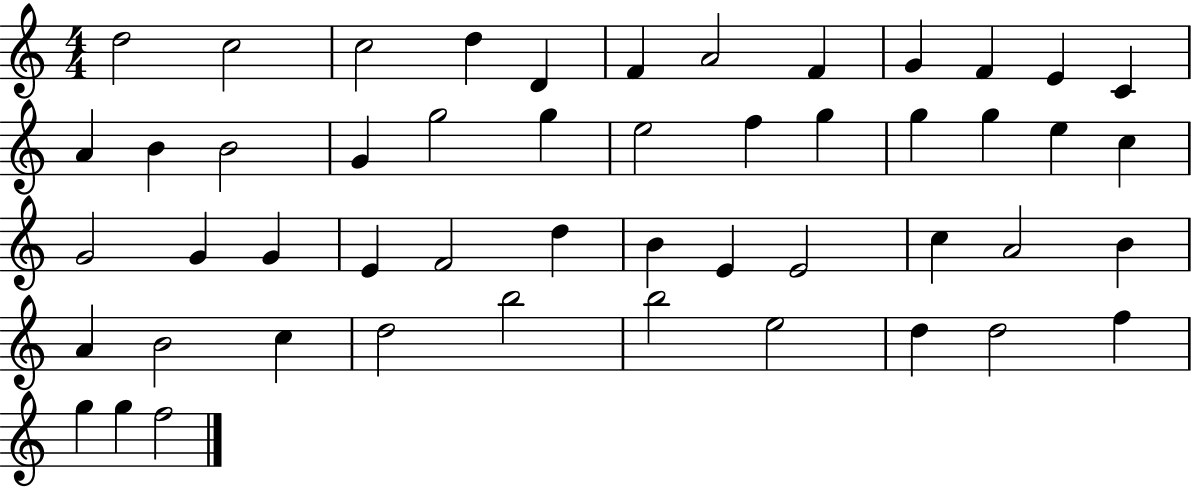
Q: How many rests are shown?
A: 0